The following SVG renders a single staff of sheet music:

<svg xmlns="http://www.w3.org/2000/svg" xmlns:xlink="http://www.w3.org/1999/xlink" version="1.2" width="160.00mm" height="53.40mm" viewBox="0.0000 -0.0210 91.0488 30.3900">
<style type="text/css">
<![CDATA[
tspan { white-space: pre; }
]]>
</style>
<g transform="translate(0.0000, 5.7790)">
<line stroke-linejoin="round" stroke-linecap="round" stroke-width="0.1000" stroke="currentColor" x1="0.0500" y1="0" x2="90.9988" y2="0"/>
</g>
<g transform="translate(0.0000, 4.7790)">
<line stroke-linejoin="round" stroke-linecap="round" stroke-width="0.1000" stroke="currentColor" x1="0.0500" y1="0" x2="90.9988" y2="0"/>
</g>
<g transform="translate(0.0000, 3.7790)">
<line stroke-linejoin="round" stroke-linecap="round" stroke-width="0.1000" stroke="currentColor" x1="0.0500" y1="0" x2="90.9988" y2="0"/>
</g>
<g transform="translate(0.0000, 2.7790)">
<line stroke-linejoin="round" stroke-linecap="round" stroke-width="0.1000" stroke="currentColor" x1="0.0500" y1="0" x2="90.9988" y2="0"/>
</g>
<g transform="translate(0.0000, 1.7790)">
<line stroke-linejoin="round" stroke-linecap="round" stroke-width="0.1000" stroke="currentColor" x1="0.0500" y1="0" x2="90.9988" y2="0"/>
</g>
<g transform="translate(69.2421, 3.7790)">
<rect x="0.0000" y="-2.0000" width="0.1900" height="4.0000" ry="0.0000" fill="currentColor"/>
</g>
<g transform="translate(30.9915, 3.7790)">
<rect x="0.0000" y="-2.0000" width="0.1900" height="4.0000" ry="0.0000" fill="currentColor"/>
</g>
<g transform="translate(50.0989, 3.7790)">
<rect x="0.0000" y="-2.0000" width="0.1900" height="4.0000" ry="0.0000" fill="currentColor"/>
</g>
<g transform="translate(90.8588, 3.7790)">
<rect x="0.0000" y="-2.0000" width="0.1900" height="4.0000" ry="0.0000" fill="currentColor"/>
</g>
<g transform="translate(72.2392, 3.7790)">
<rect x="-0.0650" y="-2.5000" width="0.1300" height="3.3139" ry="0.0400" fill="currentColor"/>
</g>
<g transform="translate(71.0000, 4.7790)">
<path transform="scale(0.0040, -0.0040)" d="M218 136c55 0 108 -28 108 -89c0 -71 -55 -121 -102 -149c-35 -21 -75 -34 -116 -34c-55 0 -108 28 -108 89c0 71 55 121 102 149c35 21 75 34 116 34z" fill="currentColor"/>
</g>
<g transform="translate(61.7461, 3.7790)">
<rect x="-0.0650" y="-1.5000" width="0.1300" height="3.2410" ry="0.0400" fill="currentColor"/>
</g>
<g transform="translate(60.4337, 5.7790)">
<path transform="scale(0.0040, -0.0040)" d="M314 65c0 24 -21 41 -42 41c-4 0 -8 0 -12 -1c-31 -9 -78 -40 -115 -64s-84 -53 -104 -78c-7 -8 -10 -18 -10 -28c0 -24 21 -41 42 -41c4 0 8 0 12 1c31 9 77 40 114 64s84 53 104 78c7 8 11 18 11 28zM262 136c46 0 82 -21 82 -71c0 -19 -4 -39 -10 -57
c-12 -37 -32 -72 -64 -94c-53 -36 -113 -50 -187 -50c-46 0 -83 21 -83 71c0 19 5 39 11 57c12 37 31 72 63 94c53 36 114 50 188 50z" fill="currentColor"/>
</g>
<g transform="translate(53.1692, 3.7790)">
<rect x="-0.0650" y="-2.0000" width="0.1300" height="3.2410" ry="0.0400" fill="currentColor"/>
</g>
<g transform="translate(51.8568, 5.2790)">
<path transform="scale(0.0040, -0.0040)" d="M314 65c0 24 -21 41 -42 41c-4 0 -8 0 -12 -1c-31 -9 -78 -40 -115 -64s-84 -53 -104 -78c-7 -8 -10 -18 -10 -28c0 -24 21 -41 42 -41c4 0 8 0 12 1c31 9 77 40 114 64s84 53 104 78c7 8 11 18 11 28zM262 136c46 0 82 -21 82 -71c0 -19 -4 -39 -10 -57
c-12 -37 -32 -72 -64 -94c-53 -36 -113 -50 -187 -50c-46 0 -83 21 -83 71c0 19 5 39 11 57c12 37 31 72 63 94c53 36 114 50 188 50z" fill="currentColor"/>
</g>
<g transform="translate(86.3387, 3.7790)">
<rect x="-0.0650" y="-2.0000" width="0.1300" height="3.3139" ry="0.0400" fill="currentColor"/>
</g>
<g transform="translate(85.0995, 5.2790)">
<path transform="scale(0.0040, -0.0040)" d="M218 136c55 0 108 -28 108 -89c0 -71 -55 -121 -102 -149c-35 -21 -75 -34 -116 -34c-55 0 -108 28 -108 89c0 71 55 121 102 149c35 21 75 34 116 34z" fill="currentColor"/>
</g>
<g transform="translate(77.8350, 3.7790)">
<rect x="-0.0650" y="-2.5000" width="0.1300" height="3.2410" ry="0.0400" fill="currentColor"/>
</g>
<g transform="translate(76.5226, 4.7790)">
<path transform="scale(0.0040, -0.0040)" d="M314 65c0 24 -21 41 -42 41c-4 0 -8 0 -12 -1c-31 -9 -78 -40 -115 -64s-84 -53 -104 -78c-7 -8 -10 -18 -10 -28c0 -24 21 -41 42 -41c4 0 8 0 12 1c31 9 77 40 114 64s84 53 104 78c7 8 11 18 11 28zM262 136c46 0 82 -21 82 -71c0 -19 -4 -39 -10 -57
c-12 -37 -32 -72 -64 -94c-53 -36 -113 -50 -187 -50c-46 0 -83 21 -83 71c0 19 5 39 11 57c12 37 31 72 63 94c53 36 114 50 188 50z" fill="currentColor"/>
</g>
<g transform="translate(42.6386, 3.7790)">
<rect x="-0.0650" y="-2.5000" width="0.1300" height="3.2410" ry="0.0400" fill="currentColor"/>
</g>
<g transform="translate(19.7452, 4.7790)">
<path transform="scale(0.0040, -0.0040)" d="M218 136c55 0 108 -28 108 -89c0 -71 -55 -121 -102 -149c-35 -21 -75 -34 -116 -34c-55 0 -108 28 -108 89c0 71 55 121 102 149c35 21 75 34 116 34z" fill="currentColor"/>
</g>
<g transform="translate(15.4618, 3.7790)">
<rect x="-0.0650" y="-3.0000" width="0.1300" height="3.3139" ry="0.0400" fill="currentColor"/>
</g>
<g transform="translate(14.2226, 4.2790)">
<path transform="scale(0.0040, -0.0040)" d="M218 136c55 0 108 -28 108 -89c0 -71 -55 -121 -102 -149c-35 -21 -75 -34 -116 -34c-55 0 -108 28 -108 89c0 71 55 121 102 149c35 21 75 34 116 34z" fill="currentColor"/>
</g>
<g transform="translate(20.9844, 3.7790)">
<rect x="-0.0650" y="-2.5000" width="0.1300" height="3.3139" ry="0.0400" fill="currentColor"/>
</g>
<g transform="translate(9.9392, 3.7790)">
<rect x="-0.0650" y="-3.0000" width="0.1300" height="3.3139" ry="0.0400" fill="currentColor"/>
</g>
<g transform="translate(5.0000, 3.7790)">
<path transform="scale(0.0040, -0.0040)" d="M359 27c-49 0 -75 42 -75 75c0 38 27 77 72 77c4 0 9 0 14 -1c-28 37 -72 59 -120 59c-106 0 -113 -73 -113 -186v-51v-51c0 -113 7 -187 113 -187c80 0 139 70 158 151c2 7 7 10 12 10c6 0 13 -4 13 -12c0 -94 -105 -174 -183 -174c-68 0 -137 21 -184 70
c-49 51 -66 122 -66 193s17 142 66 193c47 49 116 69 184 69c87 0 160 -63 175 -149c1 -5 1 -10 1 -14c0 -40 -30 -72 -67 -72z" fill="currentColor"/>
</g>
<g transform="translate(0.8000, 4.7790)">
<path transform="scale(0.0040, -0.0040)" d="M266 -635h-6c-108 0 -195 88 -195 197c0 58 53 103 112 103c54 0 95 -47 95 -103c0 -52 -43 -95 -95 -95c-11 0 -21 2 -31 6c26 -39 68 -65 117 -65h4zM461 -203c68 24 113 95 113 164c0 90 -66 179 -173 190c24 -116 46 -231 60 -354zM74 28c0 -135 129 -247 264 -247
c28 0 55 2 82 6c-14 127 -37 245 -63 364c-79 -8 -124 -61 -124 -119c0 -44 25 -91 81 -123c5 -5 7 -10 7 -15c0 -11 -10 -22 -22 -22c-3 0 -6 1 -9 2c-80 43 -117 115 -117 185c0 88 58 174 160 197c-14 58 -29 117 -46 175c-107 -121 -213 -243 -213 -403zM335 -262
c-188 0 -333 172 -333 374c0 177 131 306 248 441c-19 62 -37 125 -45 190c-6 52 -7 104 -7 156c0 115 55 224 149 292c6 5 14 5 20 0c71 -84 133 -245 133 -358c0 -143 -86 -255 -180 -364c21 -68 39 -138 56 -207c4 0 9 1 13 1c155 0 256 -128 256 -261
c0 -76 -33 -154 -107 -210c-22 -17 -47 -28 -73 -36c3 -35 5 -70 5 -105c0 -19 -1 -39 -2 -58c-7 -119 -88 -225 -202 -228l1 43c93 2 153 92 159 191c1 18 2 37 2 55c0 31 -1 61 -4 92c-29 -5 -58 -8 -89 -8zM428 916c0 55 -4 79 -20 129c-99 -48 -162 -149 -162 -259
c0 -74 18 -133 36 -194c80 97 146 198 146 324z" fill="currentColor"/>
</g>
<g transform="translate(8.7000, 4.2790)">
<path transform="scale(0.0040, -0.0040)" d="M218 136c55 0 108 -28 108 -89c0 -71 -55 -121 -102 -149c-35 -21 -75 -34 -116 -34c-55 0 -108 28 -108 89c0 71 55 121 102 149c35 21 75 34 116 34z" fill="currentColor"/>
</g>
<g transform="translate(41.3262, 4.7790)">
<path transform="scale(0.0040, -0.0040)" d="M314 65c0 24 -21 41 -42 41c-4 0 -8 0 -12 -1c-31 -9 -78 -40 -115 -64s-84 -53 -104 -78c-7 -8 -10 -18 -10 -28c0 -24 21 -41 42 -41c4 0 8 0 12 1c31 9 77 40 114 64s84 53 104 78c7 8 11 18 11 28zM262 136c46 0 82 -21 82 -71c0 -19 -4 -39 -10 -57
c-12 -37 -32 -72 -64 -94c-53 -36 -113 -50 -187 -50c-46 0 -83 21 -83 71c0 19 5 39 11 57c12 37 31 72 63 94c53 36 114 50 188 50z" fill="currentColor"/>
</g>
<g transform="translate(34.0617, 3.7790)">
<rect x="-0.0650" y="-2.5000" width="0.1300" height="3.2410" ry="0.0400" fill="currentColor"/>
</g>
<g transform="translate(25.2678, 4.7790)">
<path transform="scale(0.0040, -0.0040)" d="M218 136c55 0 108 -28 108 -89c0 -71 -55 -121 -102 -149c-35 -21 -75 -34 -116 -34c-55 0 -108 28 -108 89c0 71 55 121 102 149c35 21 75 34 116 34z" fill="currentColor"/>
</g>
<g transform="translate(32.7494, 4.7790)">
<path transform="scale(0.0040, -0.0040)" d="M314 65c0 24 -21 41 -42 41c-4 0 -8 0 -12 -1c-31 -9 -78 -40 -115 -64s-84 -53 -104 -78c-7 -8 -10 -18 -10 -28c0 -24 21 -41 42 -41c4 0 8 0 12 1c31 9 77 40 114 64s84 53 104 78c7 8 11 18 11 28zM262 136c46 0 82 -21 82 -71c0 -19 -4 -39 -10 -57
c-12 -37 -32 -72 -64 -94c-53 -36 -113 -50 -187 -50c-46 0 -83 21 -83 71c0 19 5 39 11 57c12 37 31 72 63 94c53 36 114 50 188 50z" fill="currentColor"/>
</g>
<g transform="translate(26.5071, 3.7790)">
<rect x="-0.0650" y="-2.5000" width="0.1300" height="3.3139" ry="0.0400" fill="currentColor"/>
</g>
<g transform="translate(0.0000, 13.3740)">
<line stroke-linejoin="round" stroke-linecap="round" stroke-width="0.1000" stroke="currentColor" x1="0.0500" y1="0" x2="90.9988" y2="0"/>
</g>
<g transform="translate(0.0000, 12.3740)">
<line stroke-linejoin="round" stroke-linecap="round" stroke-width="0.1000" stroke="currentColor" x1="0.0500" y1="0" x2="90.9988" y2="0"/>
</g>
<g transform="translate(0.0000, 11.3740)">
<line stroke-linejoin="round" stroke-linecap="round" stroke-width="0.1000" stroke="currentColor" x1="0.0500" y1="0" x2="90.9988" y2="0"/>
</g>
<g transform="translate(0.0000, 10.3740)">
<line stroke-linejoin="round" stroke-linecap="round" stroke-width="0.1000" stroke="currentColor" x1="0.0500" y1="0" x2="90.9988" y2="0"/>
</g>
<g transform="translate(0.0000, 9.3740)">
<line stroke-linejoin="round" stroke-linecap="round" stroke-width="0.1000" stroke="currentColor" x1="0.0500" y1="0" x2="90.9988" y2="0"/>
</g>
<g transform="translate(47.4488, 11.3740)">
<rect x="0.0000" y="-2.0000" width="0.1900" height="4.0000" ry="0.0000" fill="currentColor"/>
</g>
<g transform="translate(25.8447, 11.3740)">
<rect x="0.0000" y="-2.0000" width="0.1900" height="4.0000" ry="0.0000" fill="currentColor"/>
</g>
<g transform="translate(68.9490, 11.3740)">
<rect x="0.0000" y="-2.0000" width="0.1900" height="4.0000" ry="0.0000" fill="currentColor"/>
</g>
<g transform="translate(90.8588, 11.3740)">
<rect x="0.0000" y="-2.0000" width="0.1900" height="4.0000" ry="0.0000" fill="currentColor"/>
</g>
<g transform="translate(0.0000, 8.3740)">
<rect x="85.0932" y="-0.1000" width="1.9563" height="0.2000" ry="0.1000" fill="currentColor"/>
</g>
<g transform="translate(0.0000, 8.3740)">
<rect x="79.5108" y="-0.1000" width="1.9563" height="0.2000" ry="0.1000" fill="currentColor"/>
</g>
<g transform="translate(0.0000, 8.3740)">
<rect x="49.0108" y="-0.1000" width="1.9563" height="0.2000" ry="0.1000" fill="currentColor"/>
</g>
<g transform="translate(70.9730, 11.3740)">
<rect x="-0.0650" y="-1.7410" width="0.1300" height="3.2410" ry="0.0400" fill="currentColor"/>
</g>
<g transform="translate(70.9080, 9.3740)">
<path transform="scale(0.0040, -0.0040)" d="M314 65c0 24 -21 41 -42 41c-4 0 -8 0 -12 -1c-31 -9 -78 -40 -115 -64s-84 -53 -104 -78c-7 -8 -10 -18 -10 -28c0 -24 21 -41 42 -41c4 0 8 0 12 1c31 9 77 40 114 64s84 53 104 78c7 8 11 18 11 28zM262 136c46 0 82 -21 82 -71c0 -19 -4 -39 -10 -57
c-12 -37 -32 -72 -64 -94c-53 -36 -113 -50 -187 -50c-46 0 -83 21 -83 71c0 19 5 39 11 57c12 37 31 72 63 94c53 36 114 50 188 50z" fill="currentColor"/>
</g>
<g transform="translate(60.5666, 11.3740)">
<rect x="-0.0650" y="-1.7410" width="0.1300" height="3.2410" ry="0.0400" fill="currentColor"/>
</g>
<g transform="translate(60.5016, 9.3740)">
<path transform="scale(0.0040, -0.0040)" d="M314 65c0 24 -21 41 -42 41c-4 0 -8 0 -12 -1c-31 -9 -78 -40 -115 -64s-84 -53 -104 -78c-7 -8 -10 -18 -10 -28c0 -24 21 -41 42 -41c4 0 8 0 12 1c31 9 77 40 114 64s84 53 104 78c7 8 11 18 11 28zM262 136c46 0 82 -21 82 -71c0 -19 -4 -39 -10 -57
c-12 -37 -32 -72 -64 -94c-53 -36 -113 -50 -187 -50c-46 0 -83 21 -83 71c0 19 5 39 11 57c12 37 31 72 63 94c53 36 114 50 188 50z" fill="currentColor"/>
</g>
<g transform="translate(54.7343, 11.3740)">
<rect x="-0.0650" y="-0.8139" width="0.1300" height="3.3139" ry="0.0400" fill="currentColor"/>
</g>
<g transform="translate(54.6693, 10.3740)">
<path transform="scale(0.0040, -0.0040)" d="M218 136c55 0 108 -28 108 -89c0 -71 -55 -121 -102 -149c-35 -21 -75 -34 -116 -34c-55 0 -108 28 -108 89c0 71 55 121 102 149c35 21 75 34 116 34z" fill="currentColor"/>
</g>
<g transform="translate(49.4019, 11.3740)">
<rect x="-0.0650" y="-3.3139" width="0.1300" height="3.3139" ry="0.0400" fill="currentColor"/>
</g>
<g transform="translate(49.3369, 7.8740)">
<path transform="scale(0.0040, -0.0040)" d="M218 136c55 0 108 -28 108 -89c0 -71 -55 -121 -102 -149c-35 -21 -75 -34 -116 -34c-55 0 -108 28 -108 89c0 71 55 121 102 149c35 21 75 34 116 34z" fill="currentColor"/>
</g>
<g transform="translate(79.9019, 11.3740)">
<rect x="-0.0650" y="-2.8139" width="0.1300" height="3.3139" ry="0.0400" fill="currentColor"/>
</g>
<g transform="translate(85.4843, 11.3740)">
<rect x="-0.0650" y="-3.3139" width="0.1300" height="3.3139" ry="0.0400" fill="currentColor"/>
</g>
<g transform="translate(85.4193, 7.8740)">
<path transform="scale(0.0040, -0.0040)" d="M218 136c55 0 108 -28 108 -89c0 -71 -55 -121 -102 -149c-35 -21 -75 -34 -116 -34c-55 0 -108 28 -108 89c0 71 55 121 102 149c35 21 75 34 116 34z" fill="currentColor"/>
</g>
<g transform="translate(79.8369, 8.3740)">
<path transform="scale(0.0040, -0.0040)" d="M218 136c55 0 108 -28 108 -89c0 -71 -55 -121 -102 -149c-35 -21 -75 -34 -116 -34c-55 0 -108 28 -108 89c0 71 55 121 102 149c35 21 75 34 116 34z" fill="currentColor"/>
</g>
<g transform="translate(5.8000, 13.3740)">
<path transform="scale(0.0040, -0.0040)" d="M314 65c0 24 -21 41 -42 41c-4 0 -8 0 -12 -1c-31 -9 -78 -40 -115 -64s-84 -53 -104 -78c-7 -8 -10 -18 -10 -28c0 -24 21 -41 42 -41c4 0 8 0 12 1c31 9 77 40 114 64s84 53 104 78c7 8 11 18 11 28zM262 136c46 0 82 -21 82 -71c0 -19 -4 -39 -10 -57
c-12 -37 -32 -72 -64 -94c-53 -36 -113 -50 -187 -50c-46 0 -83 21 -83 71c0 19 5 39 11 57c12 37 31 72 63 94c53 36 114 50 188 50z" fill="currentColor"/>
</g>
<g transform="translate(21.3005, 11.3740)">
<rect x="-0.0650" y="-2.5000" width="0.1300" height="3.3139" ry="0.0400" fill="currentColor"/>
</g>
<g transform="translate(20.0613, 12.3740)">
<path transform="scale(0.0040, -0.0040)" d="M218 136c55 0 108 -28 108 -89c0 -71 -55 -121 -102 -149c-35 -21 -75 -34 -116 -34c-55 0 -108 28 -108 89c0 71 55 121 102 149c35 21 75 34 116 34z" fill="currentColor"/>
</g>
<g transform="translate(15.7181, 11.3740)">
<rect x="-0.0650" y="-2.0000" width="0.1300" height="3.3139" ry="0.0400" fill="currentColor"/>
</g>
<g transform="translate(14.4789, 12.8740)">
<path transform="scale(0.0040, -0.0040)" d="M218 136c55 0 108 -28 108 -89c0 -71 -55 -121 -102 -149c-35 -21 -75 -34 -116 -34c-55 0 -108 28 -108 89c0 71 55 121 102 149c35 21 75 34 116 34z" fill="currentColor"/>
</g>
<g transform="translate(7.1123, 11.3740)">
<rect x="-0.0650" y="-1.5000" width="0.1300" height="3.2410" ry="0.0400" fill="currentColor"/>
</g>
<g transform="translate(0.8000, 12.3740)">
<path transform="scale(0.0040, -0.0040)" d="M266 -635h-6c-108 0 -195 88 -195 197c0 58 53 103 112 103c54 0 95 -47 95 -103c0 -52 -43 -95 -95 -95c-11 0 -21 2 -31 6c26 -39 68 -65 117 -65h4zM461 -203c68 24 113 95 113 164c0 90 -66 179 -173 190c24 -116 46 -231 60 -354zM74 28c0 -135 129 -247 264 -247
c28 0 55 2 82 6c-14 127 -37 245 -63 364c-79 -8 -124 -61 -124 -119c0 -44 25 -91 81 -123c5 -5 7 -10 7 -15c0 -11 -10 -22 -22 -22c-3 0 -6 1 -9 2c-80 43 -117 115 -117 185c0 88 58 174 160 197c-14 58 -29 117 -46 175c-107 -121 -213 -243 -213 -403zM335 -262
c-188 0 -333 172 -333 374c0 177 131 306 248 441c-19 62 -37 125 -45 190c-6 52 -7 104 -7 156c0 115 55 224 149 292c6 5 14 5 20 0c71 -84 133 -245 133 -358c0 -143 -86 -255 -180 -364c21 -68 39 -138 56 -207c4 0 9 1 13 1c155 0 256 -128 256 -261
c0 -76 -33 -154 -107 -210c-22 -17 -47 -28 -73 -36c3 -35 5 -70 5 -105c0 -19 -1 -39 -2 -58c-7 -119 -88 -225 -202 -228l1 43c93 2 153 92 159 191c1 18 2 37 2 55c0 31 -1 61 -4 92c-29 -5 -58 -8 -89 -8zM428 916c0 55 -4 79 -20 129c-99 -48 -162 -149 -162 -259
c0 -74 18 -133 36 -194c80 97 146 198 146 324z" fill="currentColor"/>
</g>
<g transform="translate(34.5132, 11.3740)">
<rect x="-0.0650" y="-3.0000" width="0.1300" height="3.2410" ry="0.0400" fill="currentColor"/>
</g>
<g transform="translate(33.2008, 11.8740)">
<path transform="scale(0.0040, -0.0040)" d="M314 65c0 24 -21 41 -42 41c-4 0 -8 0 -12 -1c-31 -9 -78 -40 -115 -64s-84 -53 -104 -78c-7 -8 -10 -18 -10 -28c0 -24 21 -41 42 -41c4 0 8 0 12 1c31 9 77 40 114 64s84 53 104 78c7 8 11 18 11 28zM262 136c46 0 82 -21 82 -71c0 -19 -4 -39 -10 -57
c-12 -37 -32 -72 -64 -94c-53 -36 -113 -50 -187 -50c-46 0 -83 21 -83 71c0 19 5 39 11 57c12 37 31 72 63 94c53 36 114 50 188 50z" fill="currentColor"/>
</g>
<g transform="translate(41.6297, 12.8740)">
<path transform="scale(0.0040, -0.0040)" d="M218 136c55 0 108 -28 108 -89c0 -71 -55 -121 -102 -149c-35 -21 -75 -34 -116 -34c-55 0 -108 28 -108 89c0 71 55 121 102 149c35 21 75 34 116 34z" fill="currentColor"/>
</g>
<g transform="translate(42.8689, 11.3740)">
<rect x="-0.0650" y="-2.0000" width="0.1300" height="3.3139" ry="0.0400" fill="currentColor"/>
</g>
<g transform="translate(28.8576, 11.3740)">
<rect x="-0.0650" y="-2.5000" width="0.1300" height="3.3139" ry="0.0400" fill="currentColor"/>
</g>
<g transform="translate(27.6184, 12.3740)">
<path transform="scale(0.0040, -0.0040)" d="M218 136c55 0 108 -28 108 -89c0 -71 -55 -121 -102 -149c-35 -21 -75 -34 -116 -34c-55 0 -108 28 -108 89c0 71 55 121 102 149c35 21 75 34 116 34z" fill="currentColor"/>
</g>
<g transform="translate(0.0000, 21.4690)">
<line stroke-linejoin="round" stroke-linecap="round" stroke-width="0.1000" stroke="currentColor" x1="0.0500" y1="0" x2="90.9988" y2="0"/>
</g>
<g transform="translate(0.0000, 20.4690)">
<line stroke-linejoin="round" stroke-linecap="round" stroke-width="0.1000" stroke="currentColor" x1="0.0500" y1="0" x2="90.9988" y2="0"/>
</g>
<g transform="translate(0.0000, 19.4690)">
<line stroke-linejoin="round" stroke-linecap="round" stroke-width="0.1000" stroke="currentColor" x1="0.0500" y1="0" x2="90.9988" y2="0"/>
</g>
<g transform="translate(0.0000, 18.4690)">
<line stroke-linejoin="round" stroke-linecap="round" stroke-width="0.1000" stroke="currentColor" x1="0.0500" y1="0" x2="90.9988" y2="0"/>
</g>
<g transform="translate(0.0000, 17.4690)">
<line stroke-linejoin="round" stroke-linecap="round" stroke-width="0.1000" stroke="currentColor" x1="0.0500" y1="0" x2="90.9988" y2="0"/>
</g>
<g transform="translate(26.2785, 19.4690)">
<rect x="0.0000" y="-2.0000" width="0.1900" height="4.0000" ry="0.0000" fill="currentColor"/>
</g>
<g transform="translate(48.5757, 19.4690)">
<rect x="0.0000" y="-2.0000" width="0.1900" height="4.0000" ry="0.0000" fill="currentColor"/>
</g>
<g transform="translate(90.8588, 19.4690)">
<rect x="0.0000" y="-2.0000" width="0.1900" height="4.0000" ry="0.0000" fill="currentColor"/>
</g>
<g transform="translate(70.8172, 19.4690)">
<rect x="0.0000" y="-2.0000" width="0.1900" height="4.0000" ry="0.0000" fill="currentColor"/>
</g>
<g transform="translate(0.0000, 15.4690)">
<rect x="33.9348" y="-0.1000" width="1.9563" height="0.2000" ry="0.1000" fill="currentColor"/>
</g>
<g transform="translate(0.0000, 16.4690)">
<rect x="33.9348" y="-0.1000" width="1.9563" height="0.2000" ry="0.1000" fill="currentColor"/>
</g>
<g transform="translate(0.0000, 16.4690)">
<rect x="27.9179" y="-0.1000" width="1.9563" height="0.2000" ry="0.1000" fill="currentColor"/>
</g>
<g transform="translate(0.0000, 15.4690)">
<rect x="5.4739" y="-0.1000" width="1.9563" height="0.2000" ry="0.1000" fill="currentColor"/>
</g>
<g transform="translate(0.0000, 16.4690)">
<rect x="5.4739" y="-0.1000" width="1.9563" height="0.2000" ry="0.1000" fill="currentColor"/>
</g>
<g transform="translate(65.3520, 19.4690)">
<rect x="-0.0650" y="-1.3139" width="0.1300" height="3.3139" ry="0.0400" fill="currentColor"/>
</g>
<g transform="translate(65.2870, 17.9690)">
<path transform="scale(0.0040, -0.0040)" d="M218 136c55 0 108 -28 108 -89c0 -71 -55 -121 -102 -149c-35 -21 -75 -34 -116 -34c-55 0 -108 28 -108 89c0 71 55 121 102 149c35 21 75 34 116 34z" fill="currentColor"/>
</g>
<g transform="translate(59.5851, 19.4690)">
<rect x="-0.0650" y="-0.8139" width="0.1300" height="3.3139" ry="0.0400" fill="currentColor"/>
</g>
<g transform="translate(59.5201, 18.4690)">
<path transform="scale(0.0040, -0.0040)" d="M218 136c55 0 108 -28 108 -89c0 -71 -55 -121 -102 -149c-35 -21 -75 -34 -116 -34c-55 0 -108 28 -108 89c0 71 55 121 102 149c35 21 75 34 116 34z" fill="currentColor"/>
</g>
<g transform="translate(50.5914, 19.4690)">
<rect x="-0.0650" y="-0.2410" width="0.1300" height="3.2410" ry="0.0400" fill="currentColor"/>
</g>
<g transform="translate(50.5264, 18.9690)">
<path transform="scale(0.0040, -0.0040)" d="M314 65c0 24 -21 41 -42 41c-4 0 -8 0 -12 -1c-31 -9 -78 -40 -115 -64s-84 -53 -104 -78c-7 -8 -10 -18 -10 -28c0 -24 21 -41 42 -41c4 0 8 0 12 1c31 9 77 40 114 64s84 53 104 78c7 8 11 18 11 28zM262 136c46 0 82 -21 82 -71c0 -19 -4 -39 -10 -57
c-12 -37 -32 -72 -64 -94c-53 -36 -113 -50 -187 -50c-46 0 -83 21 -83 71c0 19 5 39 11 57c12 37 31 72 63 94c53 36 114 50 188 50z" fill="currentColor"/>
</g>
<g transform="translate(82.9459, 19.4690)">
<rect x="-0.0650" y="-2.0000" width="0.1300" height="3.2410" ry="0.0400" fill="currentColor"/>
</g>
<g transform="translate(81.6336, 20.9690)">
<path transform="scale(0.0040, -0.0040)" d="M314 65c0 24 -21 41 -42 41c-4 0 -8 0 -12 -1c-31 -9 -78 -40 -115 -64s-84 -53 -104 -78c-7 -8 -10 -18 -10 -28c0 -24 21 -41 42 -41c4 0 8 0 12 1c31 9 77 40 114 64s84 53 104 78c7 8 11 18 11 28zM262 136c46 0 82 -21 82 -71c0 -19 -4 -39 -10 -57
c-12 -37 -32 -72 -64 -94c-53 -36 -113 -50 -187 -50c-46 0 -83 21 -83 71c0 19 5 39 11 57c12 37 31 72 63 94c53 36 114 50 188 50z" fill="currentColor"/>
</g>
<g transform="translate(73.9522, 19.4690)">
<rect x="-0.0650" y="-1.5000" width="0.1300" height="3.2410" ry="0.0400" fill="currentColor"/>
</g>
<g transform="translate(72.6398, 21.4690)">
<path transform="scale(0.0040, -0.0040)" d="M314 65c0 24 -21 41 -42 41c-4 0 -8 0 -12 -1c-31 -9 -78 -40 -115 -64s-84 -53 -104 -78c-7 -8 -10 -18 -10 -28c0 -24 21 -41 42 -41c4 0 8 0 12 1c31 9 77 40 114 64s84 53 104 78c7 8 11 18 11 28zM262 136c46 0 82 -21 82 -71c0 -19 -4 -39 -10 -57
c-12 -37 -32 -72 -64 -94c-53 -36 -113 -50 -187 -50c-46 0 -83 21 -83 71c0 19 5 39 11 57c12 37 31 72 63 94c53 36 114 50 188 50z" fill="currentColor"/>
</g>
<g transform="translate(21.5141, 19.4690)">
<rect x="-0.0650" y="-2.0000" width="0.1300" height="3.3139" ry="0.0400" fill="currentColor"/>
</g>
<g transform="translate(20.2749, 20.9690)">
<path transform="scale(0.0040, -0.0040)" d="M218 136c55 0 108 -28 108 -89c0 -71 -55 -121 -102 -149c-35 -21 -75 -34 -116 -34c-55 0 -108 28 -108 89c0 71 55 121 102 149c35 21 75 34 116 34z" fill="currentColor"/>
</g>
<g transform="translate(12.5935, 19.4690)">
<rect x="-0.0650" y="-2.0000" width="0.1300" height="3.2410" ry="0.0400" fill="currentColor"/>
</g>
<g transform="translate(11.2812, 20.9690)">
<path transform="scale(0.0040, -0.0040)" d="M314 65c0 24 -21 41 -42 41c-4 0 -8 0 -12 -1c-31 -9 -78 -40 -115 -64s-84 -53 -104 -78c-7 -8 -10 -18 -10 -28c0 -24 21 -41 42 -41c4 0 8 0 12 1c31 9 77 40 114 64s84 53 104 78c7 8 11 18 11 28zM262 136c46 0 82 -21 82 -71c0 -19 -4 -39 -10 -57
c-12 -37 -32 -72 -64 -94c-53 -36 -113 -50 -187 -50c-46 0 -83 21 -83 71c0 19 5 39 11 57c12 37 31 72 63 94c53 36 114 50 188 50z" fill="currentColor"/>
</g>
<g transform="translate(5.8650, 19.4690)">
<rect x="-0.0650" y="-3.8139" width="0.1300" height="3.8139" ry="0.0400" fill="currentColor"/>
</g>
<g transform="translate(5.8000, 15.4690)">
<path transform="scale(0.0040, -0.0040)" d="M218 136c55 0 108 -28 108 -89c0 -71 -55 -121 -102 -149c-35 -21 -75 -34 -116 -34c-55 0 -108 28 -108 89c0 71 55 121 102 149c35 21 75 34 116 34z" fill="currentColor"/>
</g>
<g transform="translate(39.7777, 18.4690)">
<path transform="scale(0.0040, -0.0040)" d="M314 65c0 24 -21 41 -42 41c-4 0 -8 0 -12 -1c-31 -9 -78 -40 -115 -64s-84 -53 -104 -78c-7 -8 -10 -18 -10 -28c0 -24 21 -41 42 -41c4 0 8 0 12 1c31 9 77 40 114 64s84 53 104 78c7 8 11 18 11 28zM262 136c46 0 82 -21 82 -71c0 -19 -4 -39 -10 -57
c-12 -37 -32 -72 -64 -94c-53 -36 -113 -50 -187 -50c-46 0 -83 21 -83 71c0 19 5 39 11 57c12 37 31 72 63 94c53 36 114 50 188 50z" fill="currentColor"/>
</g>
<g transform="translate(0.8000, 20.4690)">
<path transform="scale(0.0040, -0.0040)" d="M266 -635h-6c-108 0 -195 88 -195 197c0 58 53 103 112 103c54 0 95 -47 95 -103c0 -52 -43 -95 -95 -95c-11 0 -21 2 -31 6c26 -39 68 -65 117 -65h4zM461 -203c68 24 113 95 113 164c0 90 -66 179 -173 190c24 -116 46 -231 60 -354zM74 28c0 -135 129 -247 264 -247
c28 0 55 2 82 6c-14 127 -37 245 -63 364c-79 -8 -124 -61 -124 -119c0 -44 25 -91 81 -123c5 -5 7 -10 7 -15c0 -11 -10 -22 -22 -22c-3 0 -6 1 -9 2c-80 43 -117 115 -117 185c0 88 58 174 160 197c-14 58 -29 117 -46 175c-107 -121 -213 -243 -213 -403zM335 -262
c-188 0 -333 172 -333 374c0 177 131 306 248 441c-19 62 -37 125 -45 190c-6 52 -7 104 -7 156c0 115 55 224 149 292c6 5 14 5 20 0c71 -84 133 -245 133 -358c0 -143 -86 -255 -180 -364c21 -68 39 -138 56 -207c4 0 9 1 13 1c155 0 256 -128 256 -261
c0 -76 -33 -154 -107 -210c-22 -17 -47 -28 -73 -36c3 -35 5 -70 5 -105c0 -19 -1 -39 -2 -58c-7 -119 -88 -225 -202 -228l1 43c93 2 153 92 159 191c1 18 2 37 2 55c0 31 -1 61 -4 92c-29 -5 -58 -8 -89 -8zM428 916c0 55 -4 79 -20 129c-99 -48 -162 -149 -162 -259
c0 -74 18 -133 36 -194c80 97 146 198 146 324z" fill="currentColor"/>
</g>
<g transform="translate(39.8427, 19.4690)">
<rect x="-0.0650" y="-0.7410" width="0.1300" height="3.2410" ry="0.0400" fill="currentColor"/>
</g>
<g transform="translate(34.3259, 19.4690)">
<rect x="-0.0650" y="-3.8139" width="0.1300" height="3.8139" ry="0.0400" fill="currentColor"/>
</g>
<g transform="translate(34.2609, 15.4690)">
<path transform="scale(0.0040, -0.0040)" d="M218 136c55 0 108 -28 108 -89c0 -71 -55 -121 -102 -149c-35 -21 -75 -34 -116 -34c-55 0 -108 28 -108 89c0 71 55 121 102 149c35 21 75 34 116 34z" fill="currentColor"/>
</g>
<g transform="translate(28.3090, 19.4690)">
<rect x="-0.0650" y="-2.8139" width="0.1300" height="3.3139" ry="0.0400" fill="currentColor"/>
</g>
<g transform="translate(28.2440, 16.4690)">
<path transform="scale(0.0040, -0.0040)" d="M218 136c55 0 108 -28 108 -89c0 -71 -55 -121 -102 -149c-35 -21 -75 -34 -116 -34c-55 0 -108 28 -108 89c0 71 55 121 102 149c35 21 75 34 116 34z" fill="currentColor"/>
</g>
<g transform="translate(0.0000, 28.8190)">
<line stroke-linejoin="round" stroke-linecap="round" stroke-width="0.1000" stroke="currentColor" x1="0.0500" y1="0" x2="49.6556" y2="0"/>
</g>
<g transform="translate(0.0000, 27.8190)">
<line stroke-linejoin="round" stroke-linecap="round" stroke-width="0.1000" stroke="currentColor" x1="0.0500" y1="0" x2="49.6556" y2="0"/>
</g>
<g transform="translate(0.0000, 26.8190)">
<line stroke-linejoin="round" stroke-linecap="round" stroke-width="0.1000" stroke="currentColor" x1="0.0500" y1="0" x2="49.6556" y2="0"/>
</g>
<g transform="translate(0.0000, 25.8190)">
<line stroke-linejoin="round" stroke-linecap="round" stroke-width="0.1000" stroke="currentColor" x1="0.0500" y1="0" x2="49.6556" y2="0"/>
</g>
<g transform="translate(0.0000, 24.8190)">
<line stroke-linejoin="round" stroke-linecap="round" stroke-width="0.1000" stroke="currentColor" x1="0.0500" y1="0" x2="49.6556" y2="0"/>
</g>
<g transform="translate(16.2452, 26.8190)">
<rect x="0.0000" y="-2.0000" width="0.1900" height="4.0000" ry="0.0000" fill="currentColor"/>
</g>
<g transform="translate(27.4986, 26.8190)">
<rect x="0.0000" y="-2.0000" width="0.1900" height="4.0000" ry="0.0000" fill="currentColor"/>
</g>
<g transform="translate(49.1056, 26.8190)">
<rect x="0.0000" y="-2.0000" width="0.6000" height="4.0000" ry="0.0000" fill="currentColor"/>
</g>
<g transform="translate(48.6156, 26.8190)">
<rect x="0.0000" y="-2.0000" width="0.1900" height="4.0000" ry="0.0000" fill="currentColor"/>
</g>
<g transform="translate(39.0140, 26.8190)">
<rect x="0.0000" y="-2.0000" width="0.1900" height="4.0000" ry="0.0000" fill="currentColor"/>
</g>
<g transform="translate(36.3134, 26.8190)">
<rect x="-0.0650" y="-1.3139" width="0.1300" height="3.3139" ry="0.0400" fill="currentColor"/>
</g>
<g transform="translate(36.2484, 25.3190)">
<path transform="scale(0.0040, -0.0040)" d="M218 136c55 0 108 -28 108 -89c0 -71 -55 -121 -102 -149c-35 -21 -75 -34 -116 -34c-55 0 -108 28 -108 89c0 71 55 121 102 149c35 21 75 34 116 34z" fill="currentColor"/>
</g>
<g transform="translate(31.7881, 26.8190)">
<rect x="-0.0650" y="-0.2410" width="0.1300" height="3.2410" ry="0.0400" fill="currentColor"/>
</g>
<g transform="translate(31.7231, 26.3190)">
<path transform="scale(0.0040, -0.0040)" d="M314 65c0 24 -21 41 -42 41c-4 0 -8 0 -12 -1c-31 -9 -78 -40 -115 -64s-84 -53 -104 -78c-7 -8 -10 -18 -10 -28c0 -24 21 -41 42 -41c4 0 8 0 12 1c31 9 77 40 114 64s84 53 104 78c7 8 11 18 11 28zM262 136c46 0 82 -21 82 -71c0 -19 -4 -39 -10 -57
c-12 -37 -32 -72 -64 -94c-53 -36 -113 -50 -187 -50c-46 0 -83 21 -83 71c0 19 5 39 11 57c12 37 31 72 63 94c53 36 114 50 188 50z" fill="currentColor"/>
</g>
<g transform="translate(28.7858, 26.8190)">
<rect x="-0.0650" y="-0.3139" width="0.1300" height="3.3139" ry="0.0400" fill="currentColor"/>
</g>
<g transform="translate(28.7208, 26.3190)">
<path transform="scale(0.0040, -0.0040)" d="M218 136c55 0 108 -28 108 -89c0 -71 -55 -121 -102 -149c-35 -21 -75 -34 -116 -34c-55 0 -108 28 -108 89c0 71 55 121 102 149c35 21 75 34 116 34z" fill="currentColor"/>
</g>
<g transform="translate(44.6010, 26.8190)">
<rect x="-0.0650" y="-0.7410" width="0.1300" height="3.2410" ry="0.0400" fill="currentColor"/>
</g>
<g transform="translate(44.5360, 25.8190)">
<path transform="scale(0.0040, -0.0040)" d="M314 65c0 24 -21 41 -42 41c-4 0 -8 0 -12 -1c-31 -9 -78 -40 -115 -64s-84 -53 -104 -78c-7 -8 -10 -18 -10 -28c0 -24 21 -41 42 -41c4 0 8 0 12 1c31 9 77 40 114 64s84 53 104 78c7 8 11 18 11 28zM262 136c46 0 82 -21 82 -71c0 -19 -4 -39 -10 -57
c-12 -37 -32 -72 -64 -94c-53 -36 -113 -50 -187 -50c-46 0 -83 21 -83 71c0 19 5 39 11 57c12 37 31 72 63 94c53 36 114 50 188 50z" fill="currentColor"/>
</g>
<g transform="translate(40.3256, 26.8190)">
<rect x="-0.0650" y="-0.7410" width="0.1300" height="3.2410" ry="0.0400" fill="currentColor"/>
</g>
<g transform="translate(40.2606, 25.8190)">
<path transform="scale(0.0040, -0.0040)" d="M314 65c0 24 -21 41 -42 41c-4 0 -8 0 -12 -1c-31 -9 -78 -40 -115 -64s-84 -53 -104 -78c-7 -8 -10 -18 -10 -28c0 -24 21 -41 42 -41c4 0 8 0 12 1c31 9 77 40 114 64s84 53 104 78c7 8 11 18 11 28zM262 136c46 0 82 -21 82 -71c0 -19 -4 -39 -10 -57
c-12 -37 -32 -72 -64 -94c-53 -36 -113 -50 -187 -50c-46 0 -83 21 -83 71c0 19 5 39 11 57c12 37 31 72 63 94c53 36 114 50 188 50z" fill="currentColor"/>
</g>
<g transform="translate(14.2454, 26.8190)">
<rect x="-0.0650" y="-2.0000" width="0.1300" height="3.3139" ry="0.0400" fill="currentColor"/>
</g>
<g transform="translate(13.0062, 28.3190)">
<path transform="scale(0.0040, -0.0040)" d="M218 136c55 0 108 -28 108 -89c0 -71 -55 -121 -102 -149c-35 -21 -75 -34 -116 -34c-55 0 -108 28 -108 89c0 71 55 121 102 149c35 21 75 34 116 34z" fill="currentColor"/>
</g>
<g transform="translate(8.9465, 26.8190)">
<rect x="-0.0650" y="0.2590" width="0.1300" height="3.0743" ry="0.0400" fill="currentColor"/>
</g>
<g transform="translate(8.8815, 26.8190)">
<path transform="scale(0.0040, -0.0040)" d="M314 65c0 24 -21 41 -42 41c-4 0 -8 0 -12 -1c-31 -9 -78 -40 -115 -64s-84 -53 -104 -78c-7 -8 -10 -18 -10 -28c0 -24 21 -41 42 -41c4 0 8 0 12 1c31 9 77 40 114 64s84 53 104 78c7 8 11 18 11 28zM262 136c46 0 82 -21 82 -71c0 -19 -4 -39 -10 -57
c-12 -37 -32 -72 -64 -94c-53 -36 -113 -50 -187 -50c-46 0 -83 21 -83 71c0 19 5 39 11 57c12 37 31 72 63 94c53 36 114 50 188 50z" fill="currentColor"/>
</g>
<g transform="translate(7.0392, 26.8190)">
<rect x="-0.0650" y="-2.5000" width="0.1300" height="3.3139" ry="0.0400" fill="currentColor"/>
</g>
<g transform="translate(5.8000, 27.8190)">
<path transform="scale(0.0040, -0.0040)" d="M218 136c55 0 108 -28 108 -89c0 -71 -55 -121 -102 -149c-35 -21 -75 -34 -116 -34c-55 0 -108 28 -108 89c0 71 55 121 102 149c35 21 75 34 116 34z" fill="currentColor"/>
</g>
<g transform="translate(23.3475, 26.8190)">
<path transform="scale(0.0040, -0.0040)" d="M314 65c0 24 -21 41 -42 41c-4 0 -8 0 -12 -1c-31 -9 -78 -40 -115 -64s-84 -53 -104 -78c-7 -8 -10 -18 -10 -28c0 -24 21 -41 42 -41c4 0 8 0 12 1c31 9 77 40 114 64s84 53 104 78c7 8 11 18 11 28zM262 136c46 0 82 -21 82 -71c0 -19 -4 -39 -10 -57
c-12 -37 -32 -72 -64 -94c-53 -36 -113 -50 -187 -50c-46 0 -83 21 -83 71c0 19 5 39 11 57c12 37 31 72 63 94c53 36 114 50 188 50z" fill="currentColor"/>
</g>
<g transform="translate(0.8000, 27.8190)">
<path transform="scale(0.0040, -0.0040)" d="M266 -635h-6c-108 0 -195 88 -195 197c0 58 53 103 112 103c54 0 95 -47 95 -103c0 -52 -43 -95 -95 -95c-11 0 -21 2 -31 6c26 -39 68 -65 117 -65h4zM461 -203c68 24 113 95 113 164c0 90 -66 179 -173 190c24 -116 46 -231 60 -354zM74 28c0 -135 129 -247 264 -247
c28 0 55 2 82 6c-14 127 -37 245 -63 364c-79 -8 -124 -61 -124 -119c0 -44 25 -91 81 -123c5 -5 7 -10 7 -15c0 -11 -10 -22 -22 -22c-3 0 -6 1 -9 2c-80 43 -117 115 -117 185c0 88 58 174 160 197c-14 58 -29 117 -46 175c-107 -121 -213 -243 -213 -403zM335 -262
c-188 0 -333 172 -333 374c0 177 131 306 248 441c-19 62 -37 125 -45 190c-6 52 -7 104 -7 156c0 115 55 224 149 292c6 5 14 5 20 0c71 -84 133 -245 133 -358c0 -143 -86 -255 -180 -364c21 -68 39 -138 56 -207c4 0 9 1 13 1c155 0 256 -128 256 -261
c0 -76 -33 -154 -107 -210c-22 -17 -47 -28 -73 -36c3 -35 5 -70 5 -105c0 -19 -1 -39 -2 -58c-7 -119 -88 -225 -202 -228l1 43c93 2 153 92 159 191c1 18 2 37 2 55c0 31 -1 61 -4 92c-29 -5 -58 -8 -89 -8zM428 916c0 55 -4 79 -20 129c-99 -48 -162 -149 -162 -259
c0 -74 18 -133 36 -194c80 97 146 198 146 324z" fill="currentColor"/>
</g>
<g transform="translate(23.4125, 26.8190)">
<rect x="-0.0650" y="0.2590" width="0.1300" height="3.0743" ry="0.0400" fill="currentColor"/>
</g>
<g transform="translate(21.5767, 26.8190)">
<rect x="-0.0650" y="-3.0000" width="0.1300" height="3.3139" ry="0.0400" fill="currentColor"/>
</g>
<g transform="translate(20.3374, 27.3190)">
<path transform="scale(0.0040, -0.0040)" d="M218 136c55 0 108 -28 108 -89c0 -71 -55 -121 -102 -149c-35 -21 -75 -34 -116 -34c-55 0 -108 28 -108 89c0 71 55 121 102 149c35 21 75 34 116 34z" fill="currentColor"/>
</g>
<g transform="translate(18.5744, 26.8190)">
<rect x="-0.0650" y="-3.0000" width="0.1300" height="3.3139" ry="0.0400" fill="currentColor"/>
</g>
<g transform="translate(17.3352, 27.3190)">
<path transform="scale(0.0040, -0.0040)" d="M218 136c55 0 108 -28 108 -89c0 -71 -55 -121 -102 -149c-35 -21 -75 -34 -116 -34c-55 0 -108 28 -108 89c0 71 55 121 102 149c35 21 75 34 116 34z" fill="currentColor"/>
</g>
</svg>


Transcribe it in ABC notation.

X:1
T:
M:C
L:1/8
K:C
A2 A2 G2 G2 | G4 G4 | F4 E4 | G2 G4 F2 |
E4 F2 G2 | G2 A4 F2 | b2 d2 f4 | f4 a2 b2 |
c'2 F4 F2 | a2 c'2 d4 | c4 d2 e2 | E4 F4 |
G2 B4 F2 | A2 A2 B4 | c2 c4 e2 | d4 d4 |]